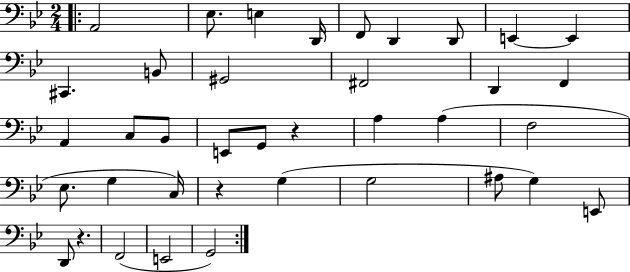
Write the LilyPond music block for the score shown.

{
  \clef bass
  \numericTimeSignature
  \time 2/4
  \key bes \major
  \repeat volta 2 { \bar ".|:" a,2 | ees8. e4 d,16 | f,8 d,4 d,8 | e,4~ e,4 | \break cis,4. b,8 | gis,2 | fis,2 | d,4 f,4 | \break a,4 c8 bes,8 | e,8 g,8 r4 | a4 a4( | f2 | \break ees8. g4 c16) | r4 g4( | g2 | ais8 g4) e,8 | \break d,8 r4. | f,2( | e,2 | g,2) | \break }
}